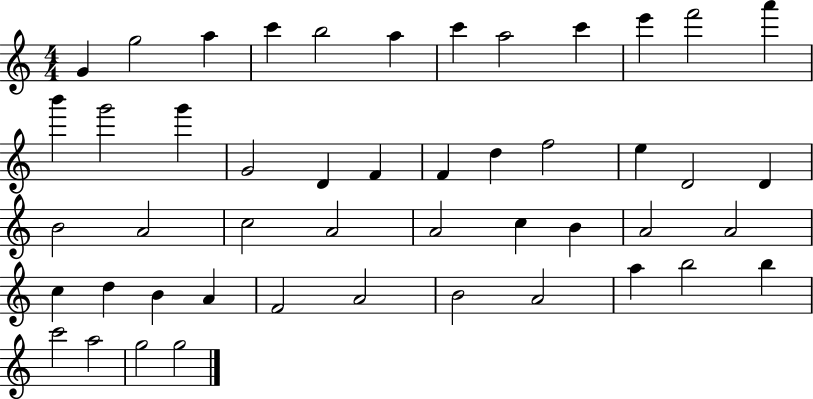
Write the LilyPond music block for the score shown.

{
  \clef treble
  \numericTimeSignature
  \time 4/4
  \key c \major
  g'4 g''2 a''4 | c'''4 b''2 a''4 | c'''4 a''2 c'''4 | e'''4 f'''2 a'''4 | \break b'''4 g'''2 g'''4 | g'2 d'4 f'4 | f'4 d''4 f''2 | e''4 d'2 d'4 | \break b'2 a'2 | c''2 a'2 | a'2 c''4 b'4 | a'2 a'2 | \break c''4 d''4 b'4 a'4 | f'2 a'2 | b'2 a'2 | a''4 b''2 b''4 | \break c'''2 a''2 | g''2 g''2 | \bar "|."
}